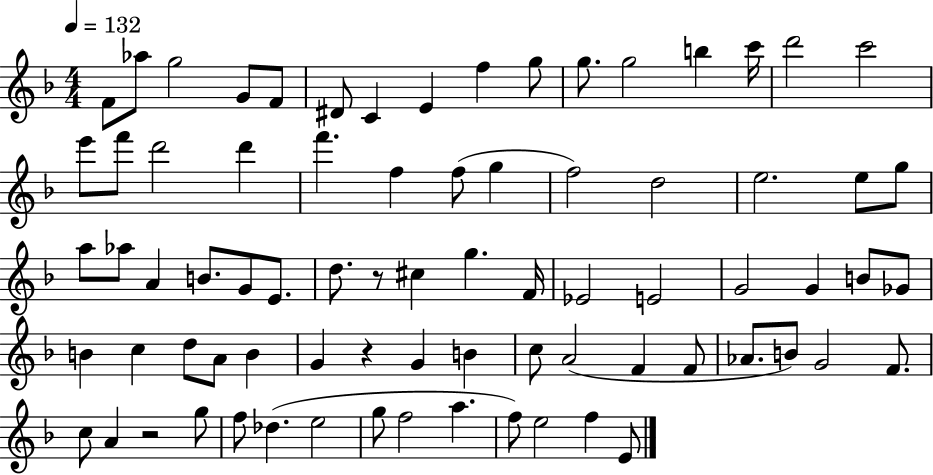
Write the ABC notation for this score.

X:1
T:
M:4/4
L:1/8
Q:1/4=132
K:F
F _a g4 G F | ^D C2 E2 f2 g | g3/2 g4 =b2 c'/2 | d'4 c'4 |
e' f' d'4 d'2 | f'3 f2 (f g2 | f4) d4 | e6 e g |
a _a =A2 =B3/2 G E3/2 | d3/2 z ^c2 g3 F/2 | _E4 =E4 | G4 G2 =B _G |
=B2 c2 d A =B2 | G2 z2 G2 =B2 | c (A4 F2 F | _A3/2 =B) G4 F3/2 |
c A2 z4 g | f (_d3 e4 | g f4 a3 | f) e4 f2 E |]